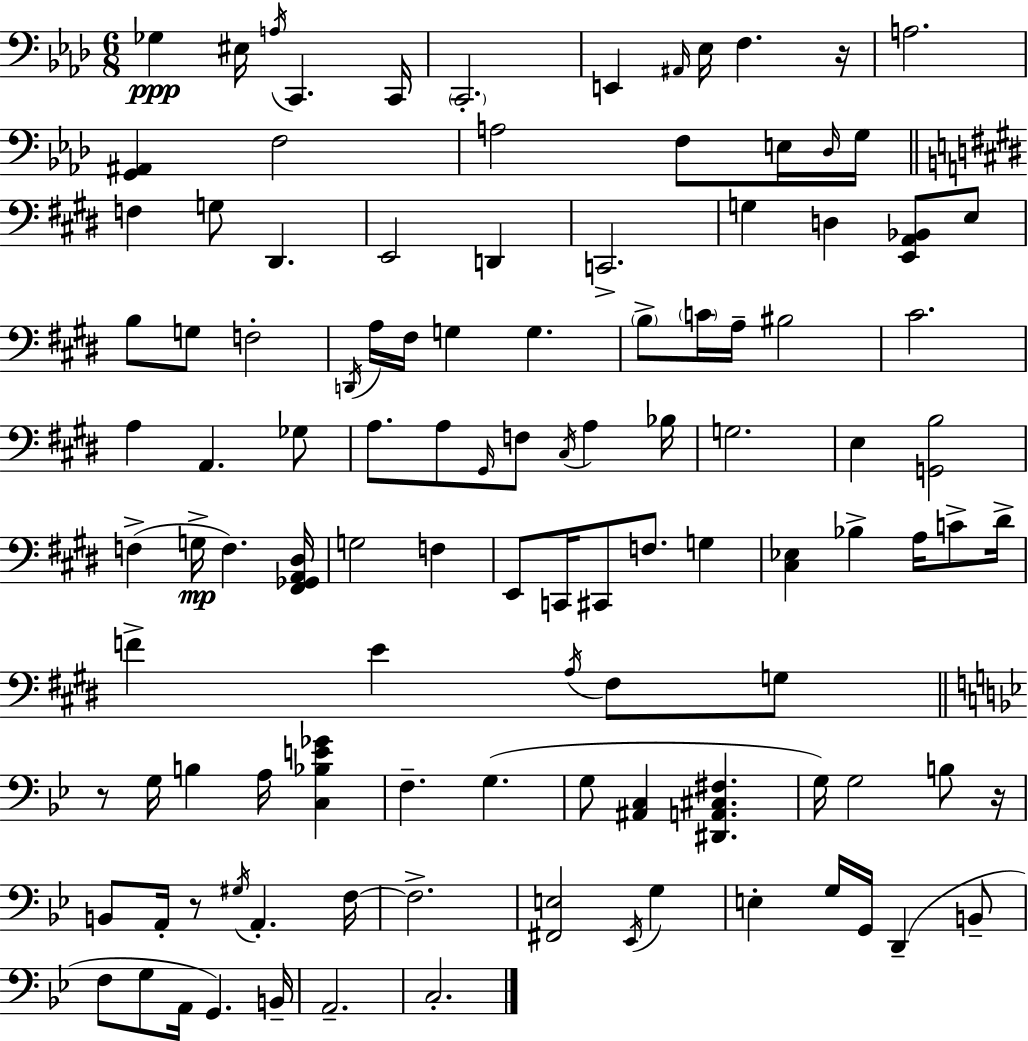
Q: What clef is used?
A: bass